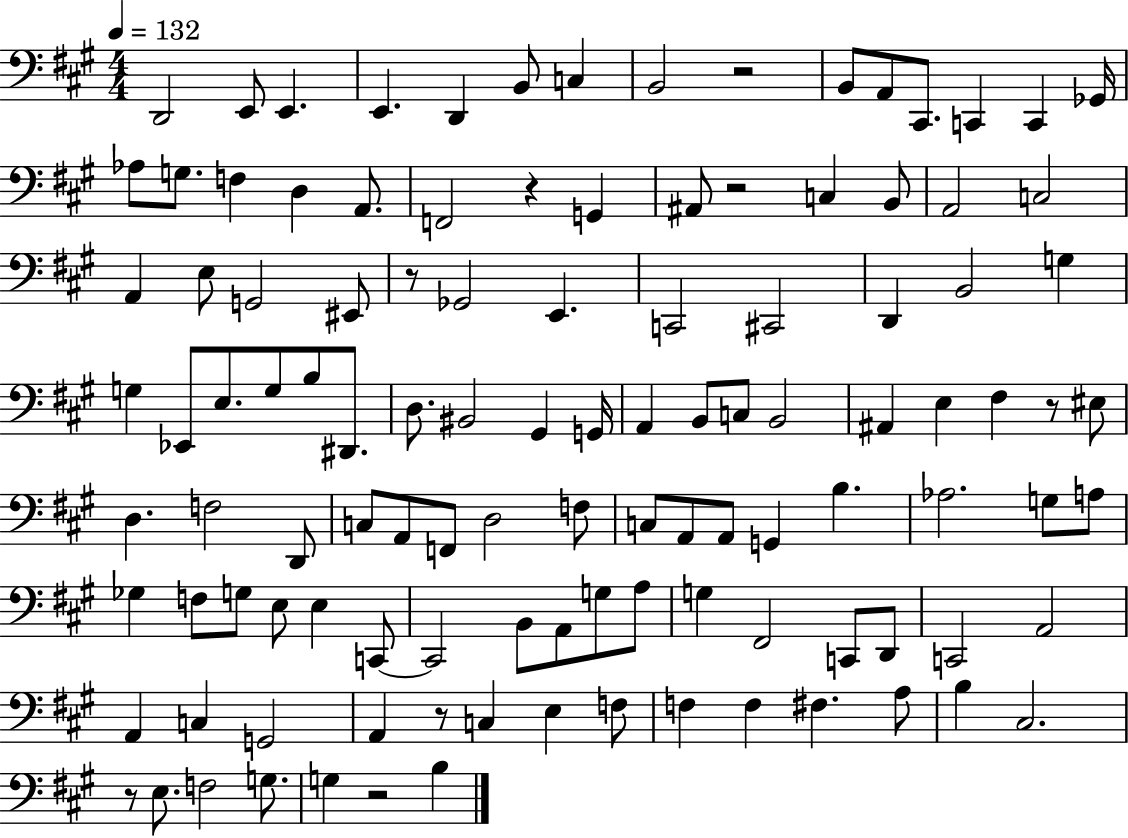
D2/h E2/e E2/q. E2/q. D2/q B2/e C3/q B2/h R/h B2/e A2/e C#2/e. C2/q C2/q Gb2/s Ab3/e G3/e. F3/q D3/q A2/e. F2/h R/q G2/q A#2/e R/h C3/q B2/e A2/h C3/h A2/q E3/e G2/h E#2/e R/e Gb2/h E2/q. C2/h C#2/h D2/q B2/h G3/q G3/q Eb2/e E3/e. G3/e B3/e D#2/e. D3/e. B#2/h G#2/q G2/s A2/q B2/e C3/e B2/h A#2/q E3/q F#3/q R/e E#3/e D3/q. F3/h D2/e C3/e A2/e F2/e D3/h F3/e C3/e A2/e A2/e G2/q B3/q. Ab3/h. G3/e A3/e Gb3/q F3/e G3/e E3/e E3/q C2/e C2/h B2/e A2/e G3/e A3/e G3/q F#2/h C2/e D2/e C2/h A2/h A2/q C3/q G2/h A2/q R/e C3/q E3/q F3/e F3/q F3/q F#3/q. A3/e B3/q C#3/h. R/e E3/e. F3/h G3/e. G3/q R/h B3/q